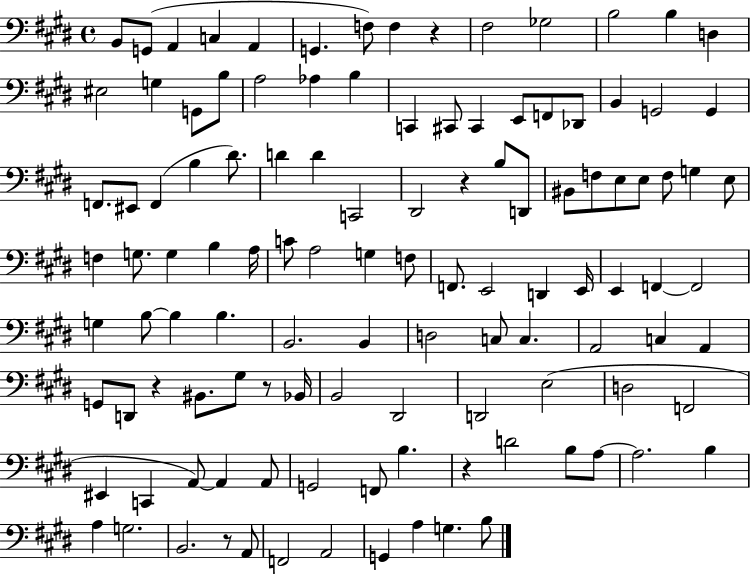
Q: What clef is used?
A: bass